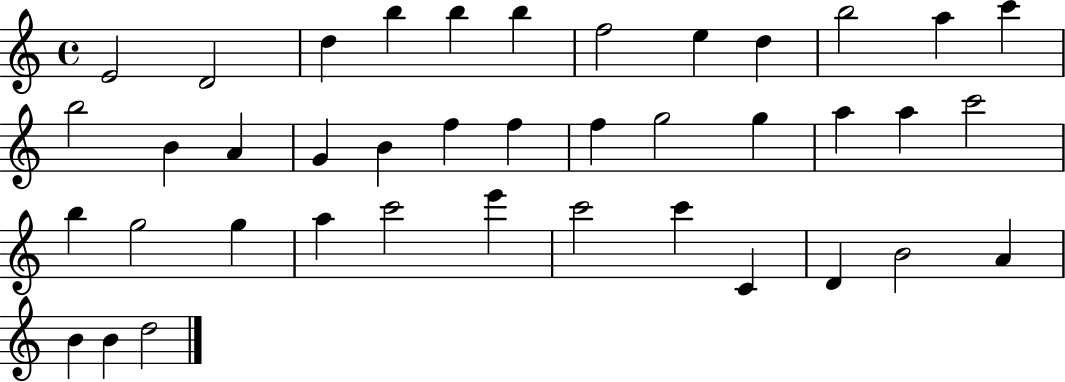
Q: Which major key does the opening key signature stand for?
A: C major